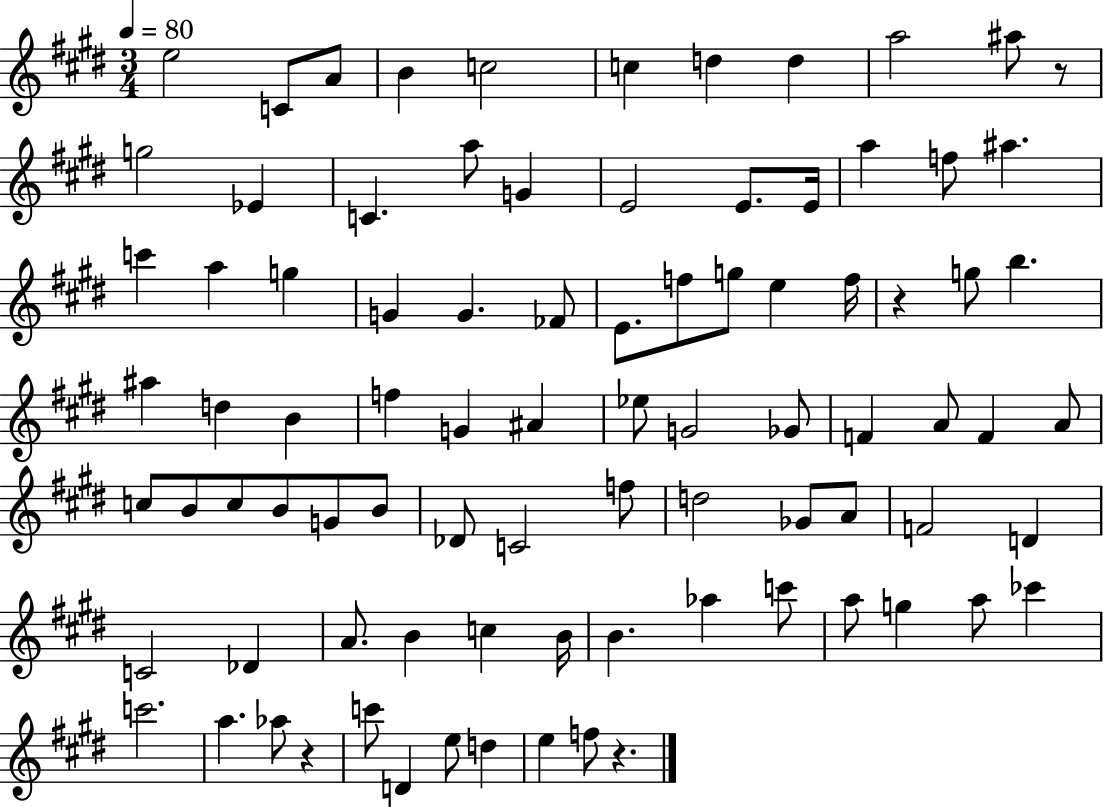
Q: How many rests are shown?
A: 4